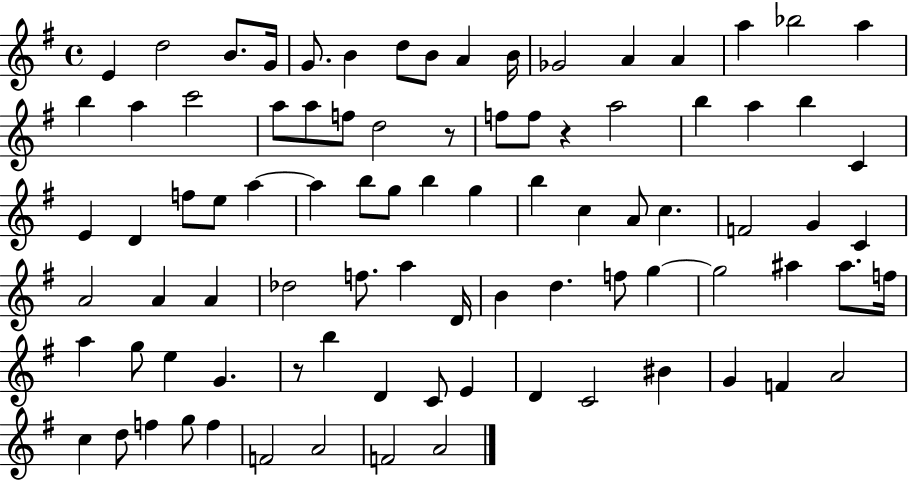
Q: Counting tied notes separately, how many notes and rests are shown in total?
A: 88